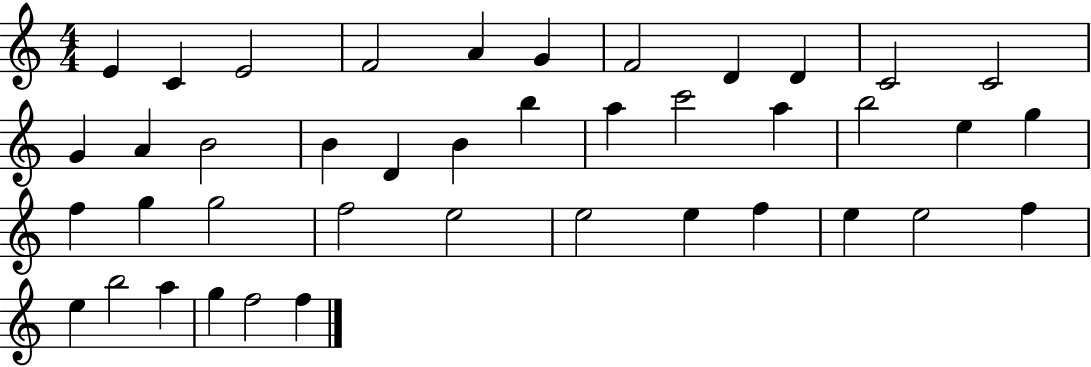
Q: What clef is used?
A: treble